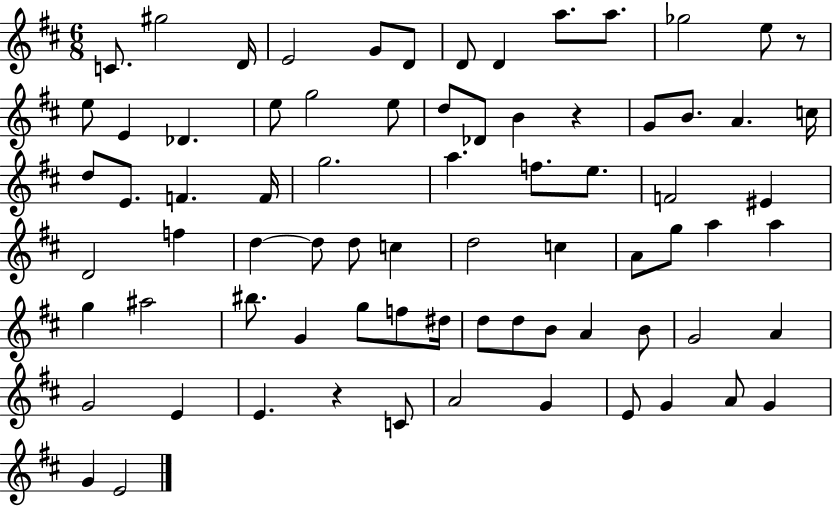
X:1
T:
M:6/8
L:1/8
K:D
=C3/2 ^g4 D/2 | E4 G D | D D2 a3/2 a3/2 | _g4 e z |
e E2 _D3 | e g4 e | d _D B2 z2 | G B3/2 A3 =c/2 |
d E3/2 =F3 =F/2 | g6 | a3 =f3/2 e3/2 | =F4 ^E2 |
D4 =f2 | d2- d d =c2 | d4 =c2 | A g a2 a2 |
g2 ^a4 | ^b3/2 G2 g =f ^d/2 | d d B A2 B | G4 A2 |
G4 E2 | E3 z2 =C | A4 G2 | E G2 A G2 |
G2 E4 |]